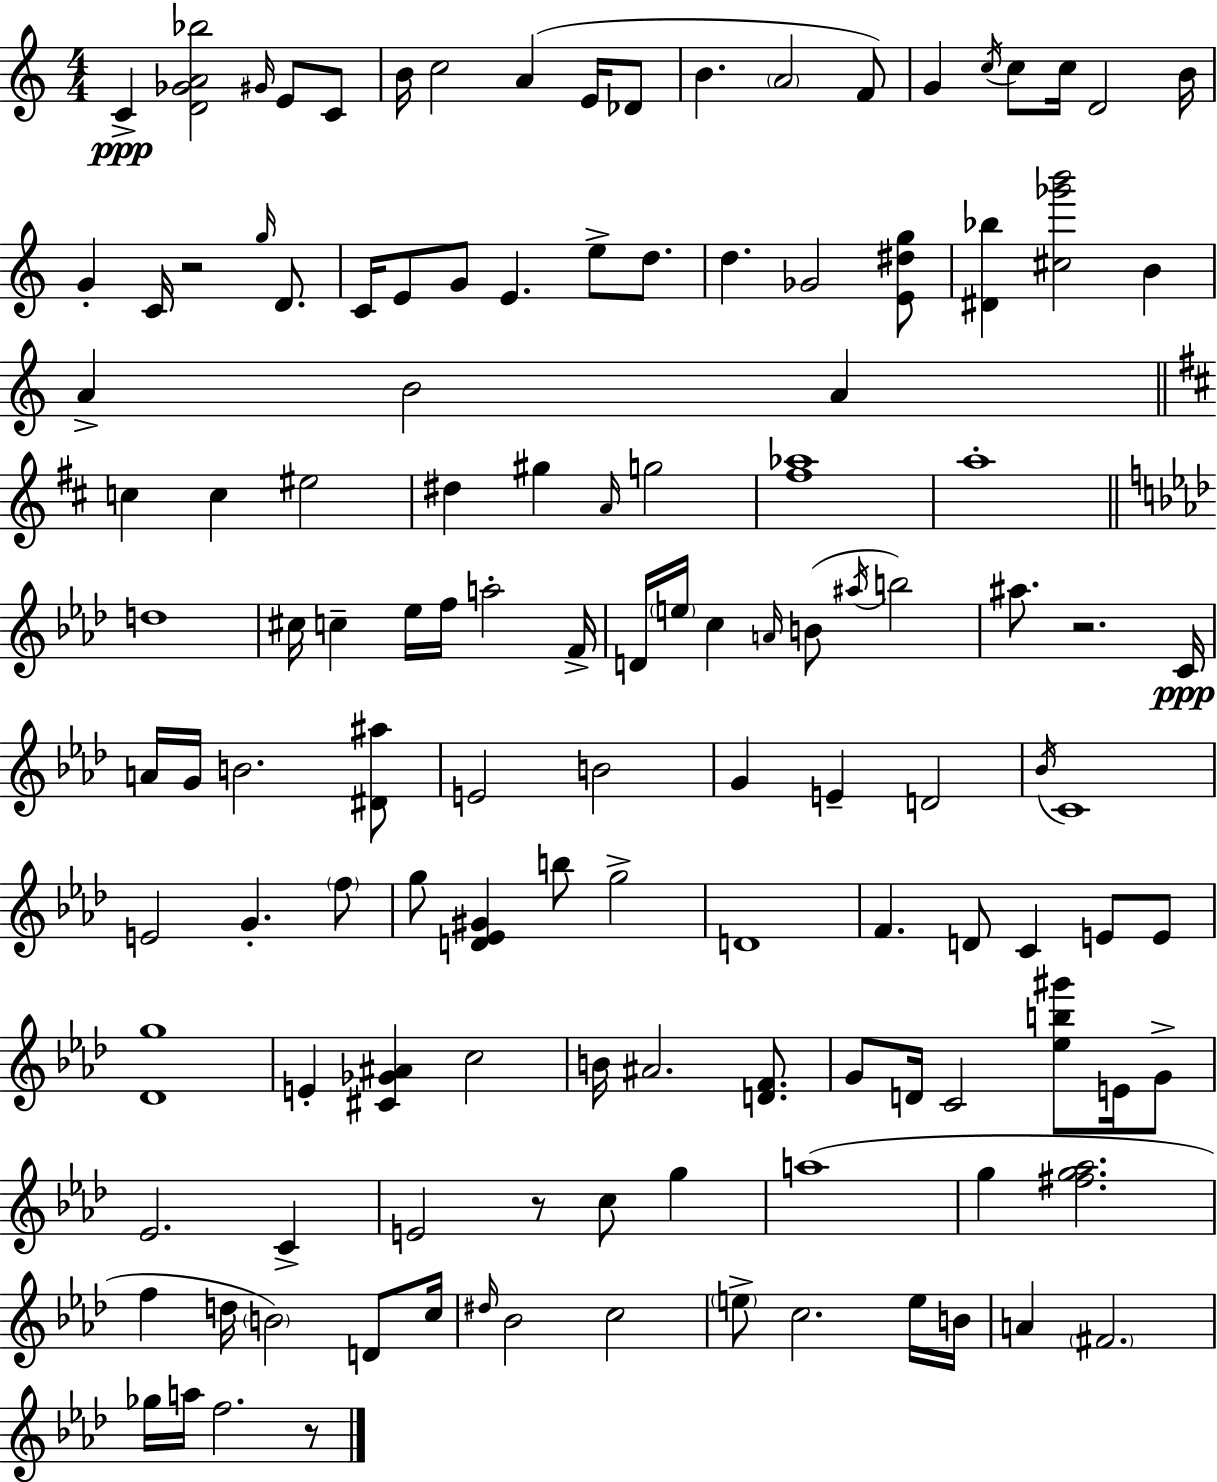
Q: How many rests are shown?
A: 4